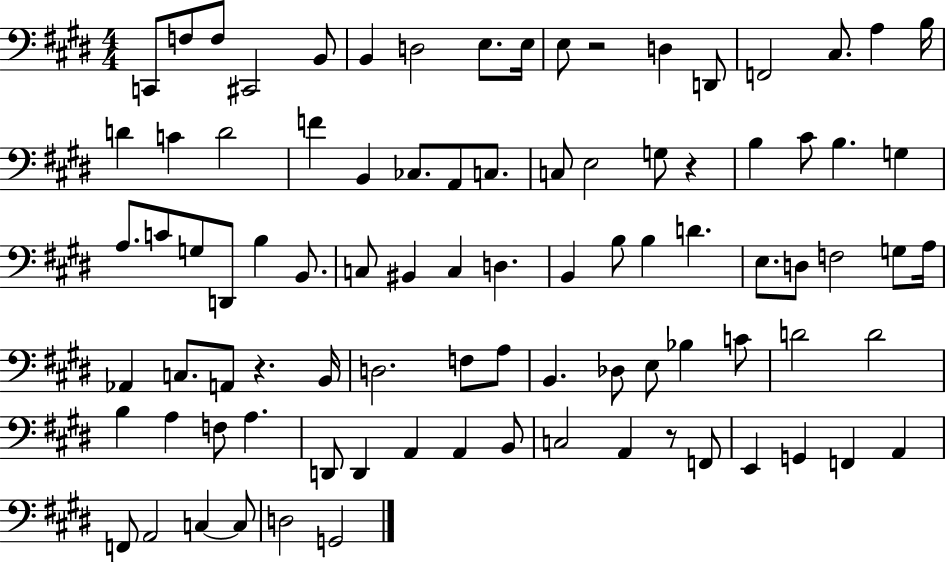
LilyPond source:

{
  \clef bass
  \numericTimeSignature
  \time 4/4
  \key e \major
  c,8 f8 f8 cis,2 b,8 | b,4 d2 e8. e16 | e8 r2 d4 d,8 | f,2 cis8. a4 b16 | \break d'4 c'4 d'2 | f'4 b,4 ces8. a,8 c8. | c8 e2 g8 r4 | b4 cis'8 b4. g4 | \break a8. c'8 g8 d,8 b4 b,8. | c8 bis,4 c4 d4. | b,4 b8 b4 d'4. | e8. d8 f2 g8 a16 | \break aes,4 c8. a,8 r4. b,16 | d2. f8 a8 | b,4. des8 e8 bes4 c'8 | d'2 d'2 | \break b4 a4 f8 a4. | d,8 d,4 a,4 a,4 b,8 | c2 a,4 r8 f,8 | e,4 g,4 f,4 a,4 | \break f,8 a,2 c4~ c8 | d2 g,2 | \bar "|."
}